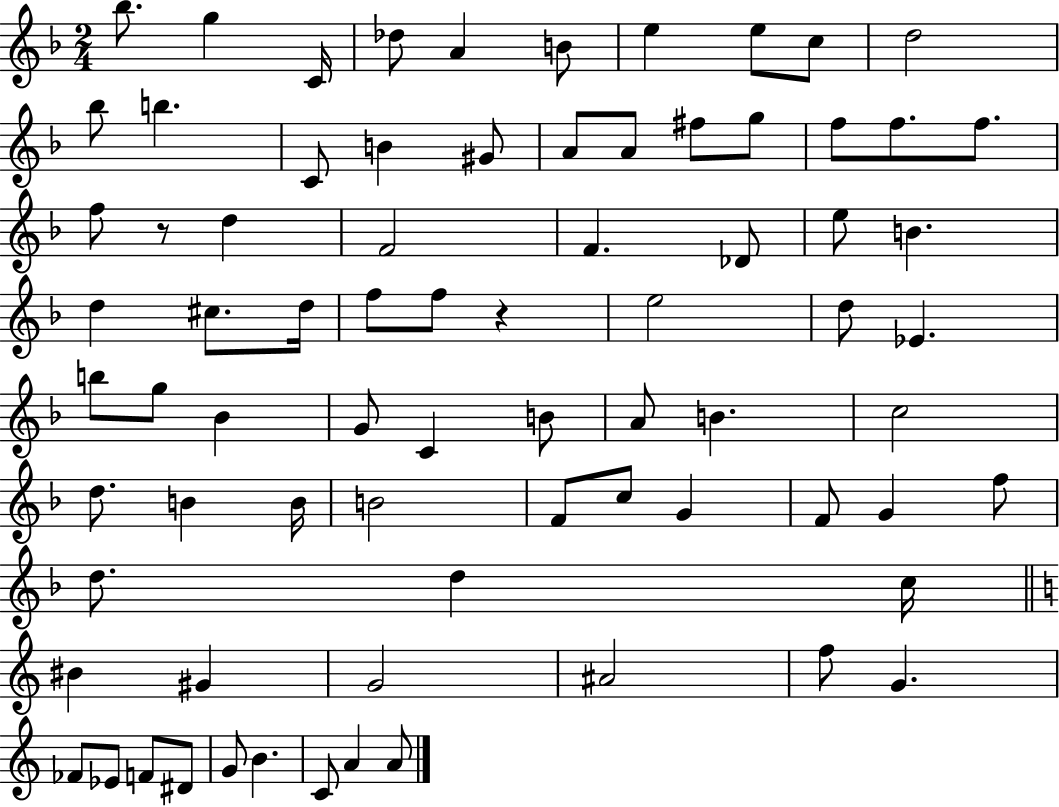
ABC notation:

X:1
T:
M:2/4
L:1/8
K:F
b3/2 g2 C/2 | _d A2 =B | e2 e c | d4 |
b =b3 | C =B2 ^G | A A ^f g | f f3/2 f3/2 |
f z d2 | F4 | F3 _D | e =B3 |
d2 ^c3/2 d/2 | f f z2 | e4 | d _E3 |
=b g _B2 | G C2 =B | A =B3 | c4 |
d3/2 =B2 =B/2 | =B4 | F c G2 | F G2 f |
d3/2 d2 c/2 ||
K:C
^B2 ^G2 | G4 | ^A4 | f G3 |
_F _E =F ^D | G B3 | C A2 A |]